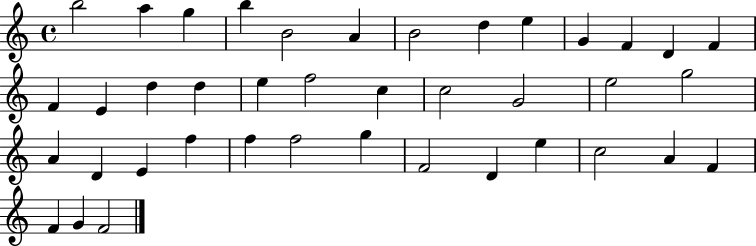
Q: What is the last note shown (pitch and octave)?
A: F4